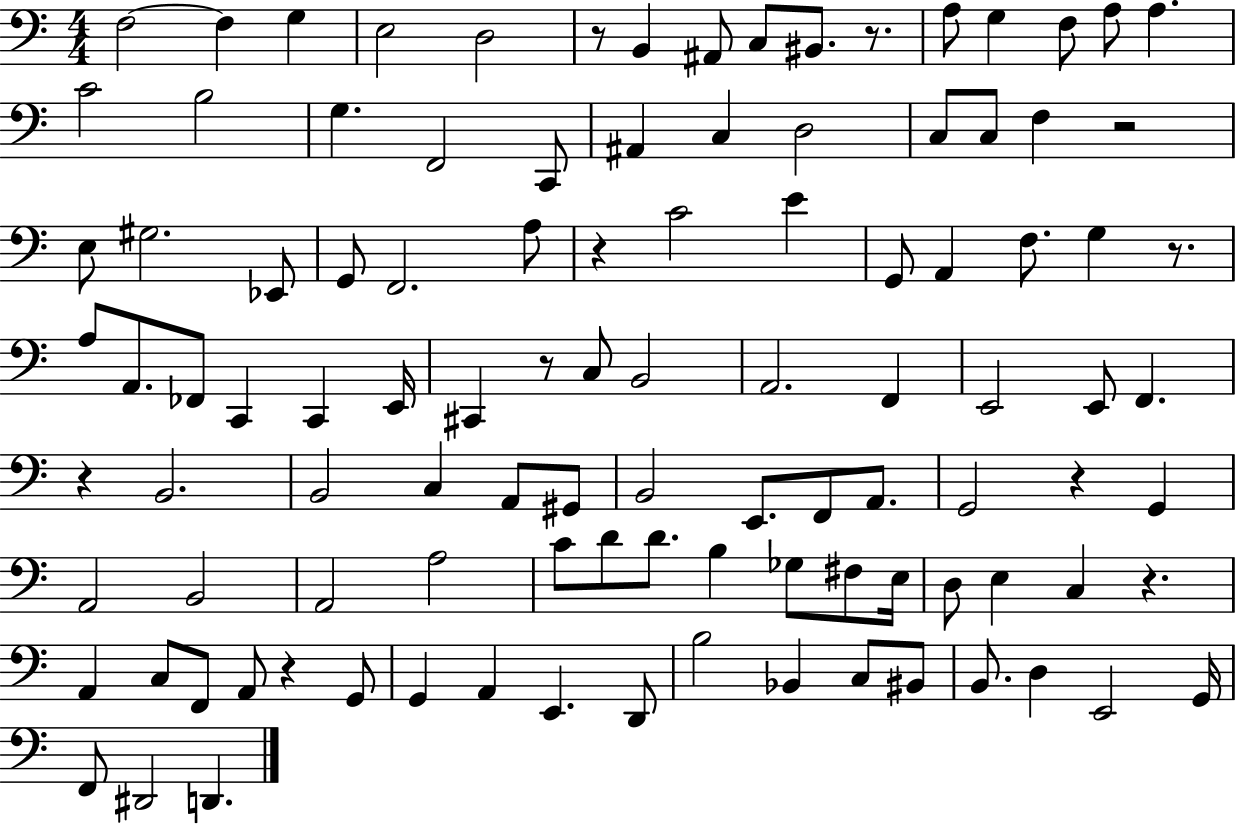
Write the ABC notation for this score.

X:1
T:
M:4/4
L:1/8
K:C clef=bass
F,4- F,2 G,2 | E,4 D,4 | z B,,2 ^A,, C, ^B,,3/2 z3/2 | A, G,2 F, A, A,3 |
C4 B,4 | G,3 F,,4 C,, | ^A,,2 C,2 D,4 | C, C, F,2 z4 |
E, ^G,6 _E,, | G,, F,,6 A, | z2 C4 E2 | G,, A,,2 F,3/2 G,2 z3/2 |
A, A,,3/2 _F,, C,,2 C,,2 E,,/2 | ^C,,2 z =C, B,,4 | A,,6 F,,2 | E,,4 E,, F,,3 |
z2 B,,6 | B,,4 C,2 A,, ^G,, | B,,4 E,,3/2 F,, A,,3/2 | G,,4 z2 G,,2 |
A,,4 B,,4 | A,,4 A,4 | C D D3/2 B,2 _G, ^F, E,/2 | D, E,2 C,2 z3 |
A,,2 C, F,, A,, z2 G,, | G,,2 A,,2 E,,3 D,, | B,4 _B,,2 C, ^B,, | B,,3/2 D,2 E,,4 G,,/2 |
F,, ^D,,4 =D,,3 |]